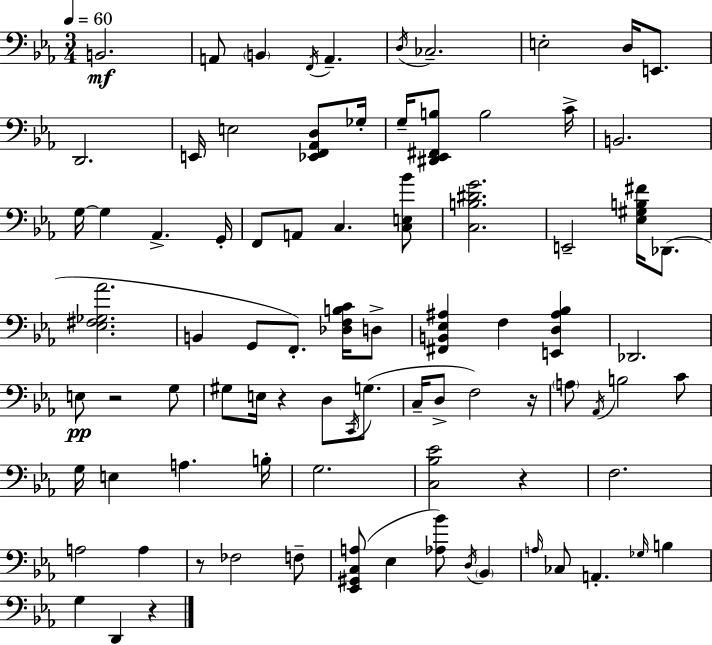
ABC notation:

X:1
T:
M:3/4
L:1/8
Q:1/4=60
K:Cm clef=bass
!mf!=B,,6 | =A,, =B,,2 {/F,,/2} !tenuto!=A,,3 | {/D,/2} !tenuto!_C,6 | .=E,4 D,/2 =E,,3/2 |
D,,6 | =E,,/2 =E,4 [_E,,F,,A,,D,] ._G,/2 | !tenuto!G,/2 [^D,,E,,^F,,=B,] =B,4 !accent!C/2 | =B,,6 |
G,/2- G,2 !accent!A,,3 .G,,/2 | F,, =A,, C,3 [C,=E,B] | [C,=B,^DG]6 | !tenuto!=E,,4 [_E,^G,=B,^F]/2 (_D,,3/2 |
[E,^F,_G,A]6 | =B,,2 G,, .F,,3/2) [_D,F,=B,C]/2 !accent!=D, | [^F,,=B,,E,^A,]2 =F,2 [=E,,D,^A,_B,]2 | _D,,6 |
!pp!=E, z4 G, | ^G, =E,/2 z2 D, {/C,,/2} (=G,3/2 | !tenuto!C,/2 !accent!D, F,4) z/2 | =A, {/_A,,/2} =B,4 C |
G,/2 =E,2 =A,3 .=B,/2 | G,6 | [C,B,E]4 z2 | F,6 |
=A,4 =A,2 | z _F,4 !tenuto!=F, | ([E,,^G,,C,=A,] E,2 [_A,B]) {/D,/2} B,,2 | {=A,/2} _C, .=A,,3 {_G,/2} =B,2 |
G,2 D,,2 z2 |]